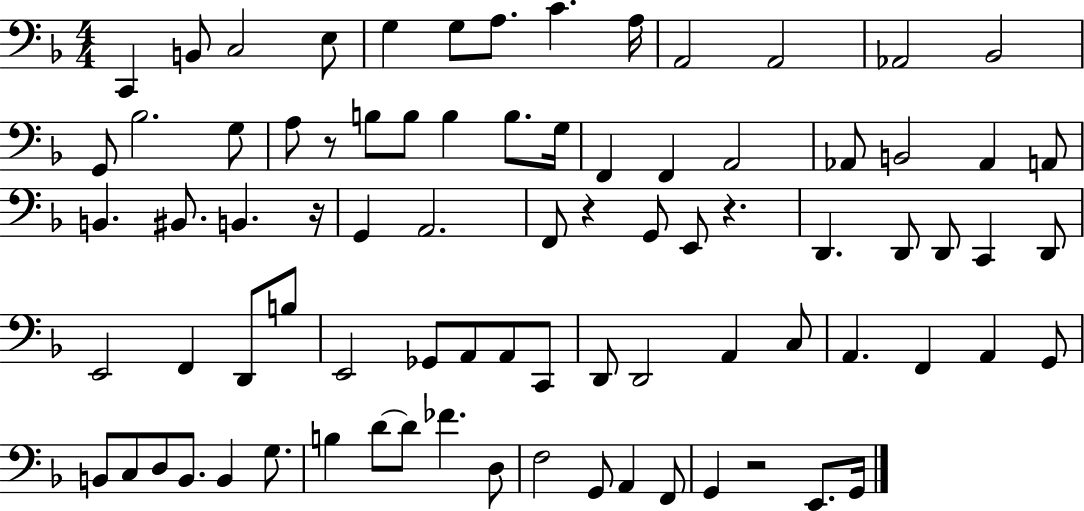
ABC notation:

X:1
T:
M:4/4
L:1/8
K:F clef=bass
C,,2 =B,, C,4 E, | G,2 G, A,3/2 C3 A,/2 | A,,4 A,,4 | _A,,4 B,,4 |
G,, B,6 G, | A, z =B, =B, =B,2 =B,3/2 G,/2 | F,,2 F,,2 A,,4 | _A,, =B,,4 _A,,2 =A,, |
=B,,3 ^B,,3/2 =B,,3 z/2 | G,,2 A,,6 | F,, z2 G,, E,, z3 | D,,3 D,, D,, C,,2 D,, |
E,,4 F,,2 D,, =B, | E,,4 _G,, A,, A,, C,, | D,, D,,4 A,,2 C, | A,,3 F,,2 A,,2 G,, |
=B,, C, D, =B,,3/2 =B,,2 G,3/2 | =B,2 D- D _F3 D, | F,4 G,, A,,2 F,, | G,,2 z4 E,,3/2 G,,/2 |]